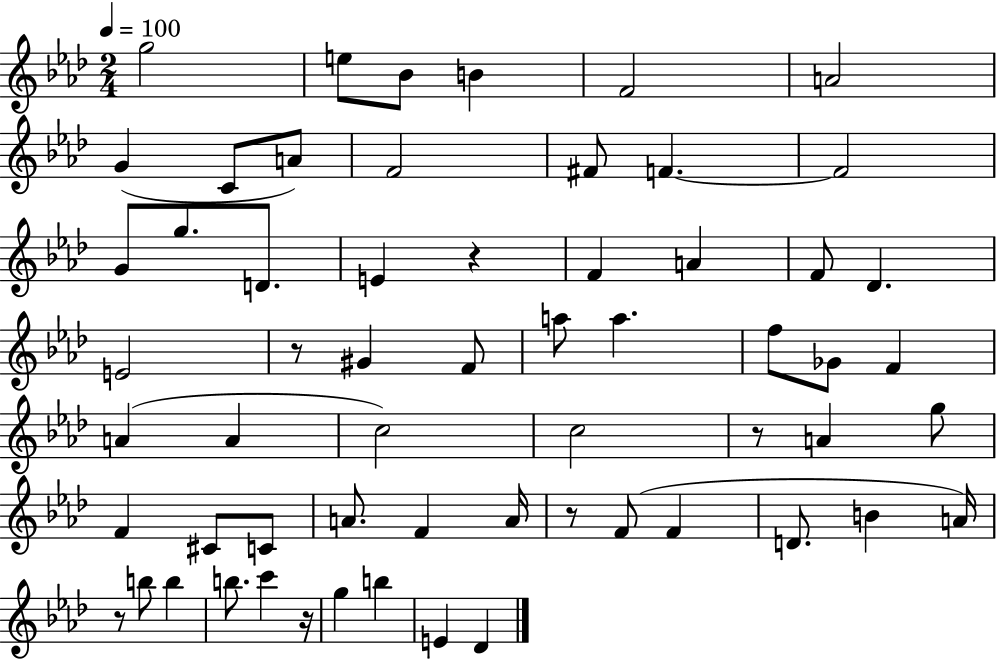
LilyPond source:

{
  \clef treble
  \numericTimeSignature
  \time 2/4
  \key aes \major
  \tempo 4 = 100
  g''2 | e''8 bes'8 b'4 | f'2 | a'2 | \break g'4( c'8 a'8) | f'2 | fis'8 f'4.~ | f'2 | \break g'8 g''8. d'8. | e'4 r4 | f'4 a'4 | f'8 des'4. | \break e'2 | r8 gis'4 f'8 | a''8 a''4. | f''8 ges'8 f'4 | \break a'4( a'4 | c''2) | c''2 | r8 a'4 g''8 | \break f'4 cis'8 c'8 | a'8. f'4 a'16 | r8 f'8( f'4 | d'8. b'4 a'16) | \break r8 b''8 b''4 | b''8. c'''4 r16 | g''4 b''4 | e'4 des'4 | \break \bar "|."
}